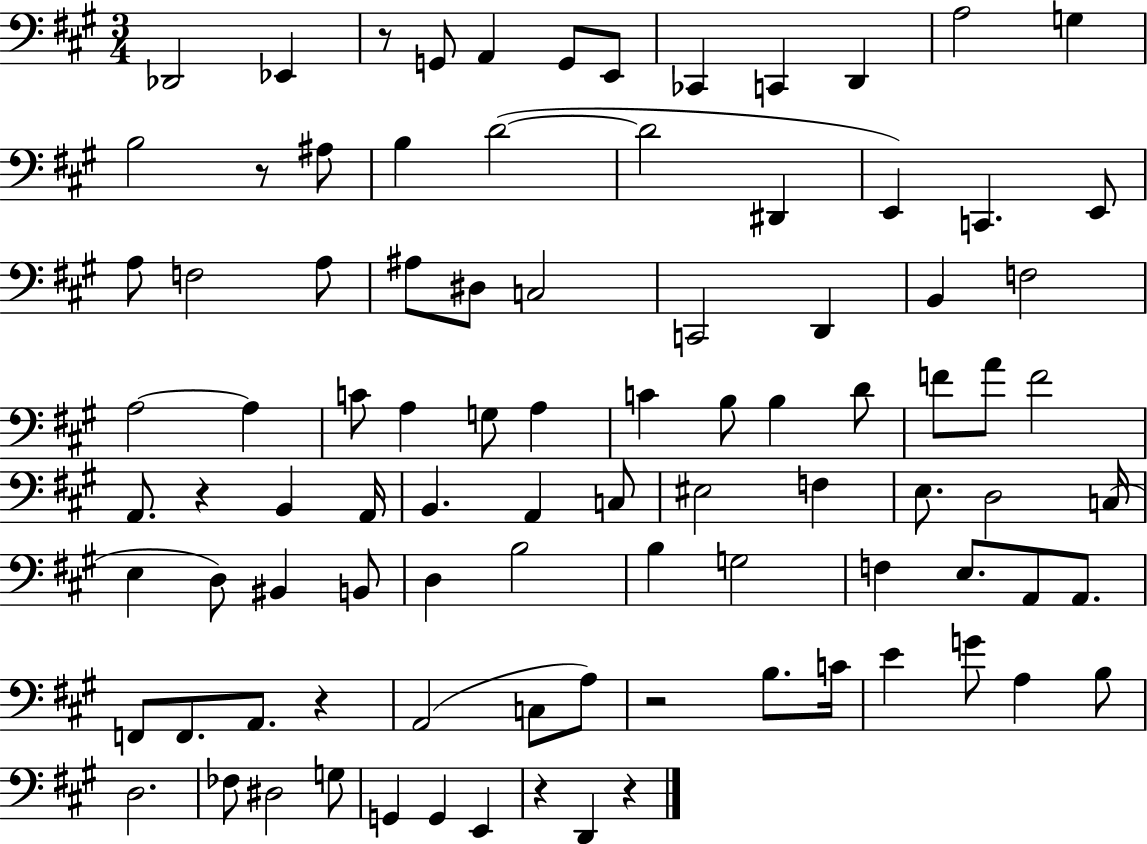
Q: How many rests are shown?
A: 7